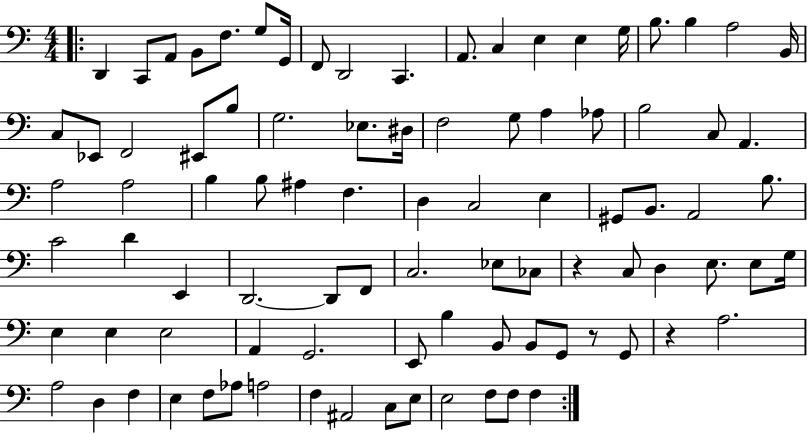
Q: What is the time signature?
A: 4/4